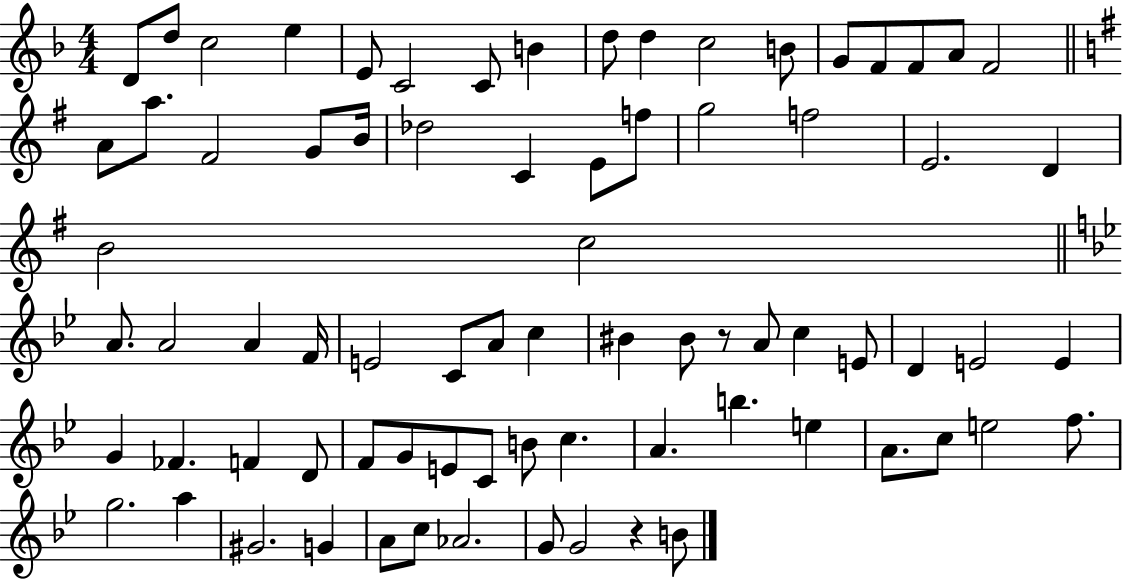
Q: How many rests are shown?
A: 2